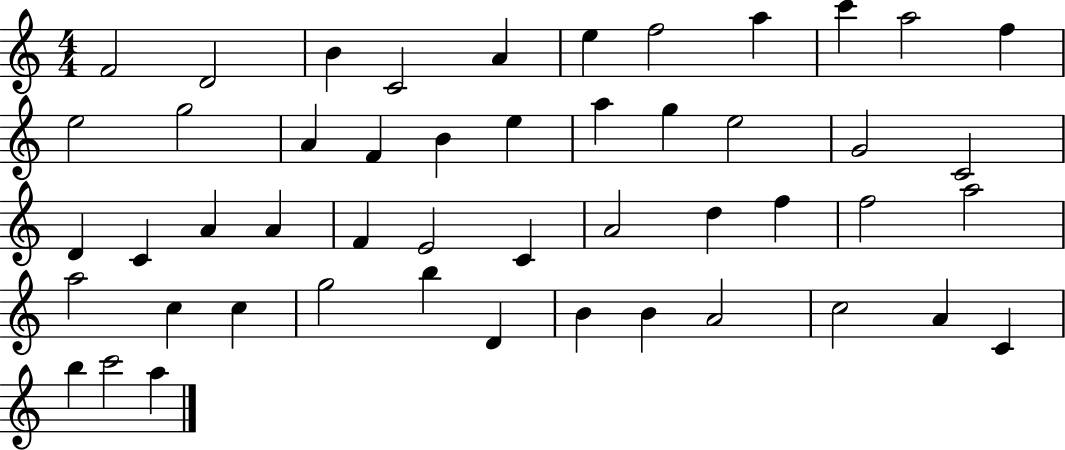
{
  \clef treble
  \numericTimeSignature
  \time 4/4
  \key c \major
  f'2 d'2 | b'4 c'2 a'4 | e''4 f''2 a''4 | c'''4 a''2 f''4 | \break e''2 g''2 | a'4 f'4 b'4 e''4 | a''4 g''4 e''2 | g'2 c'2 | \break d'4 c'4 a'4 a'4 | f'4 e'2 c'4 | a'2 d''4 f''4 | f''2 a''2 | \break a''2 c''4 c''4 | g''2 b''4 d'4 | b'4 b'4 a'2 | c''2 a'4 c'4 | \break b''4 c'''2 a''4 | \bar "|."
}